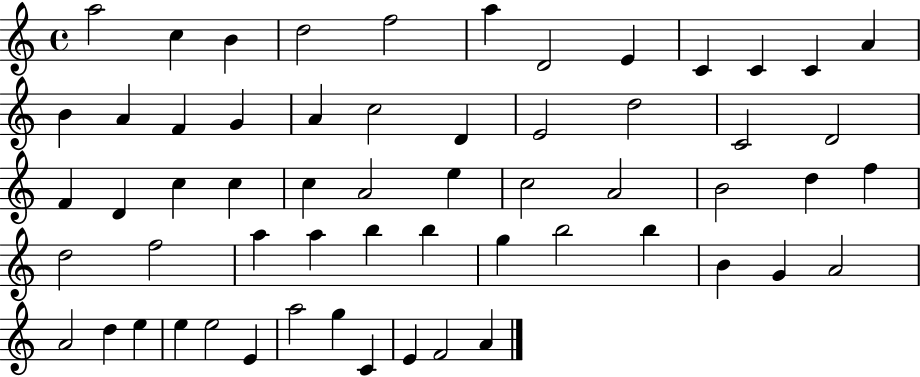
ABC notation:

X:1
T:
M:C
L:1/8
K:C
a4 c2 B2 | d4 f4 | a2 D4 E2 | C2 C2 C2 A2 |
B2 A2 F2 G2 | A2 c4 D2 | E4 d4 | C4 D4 |
F2 D2 c2 c2 | c2 A4 e2 | c4 A4 | B4 d2 f2 |
d4 f4 | a2 a2 b2 b2 | g2 b4 b2 | B2 G2 A4 |
A4 d2 e2 | e2 e4 E2 | a4 g2 C2 | E2 F4 A2 |]